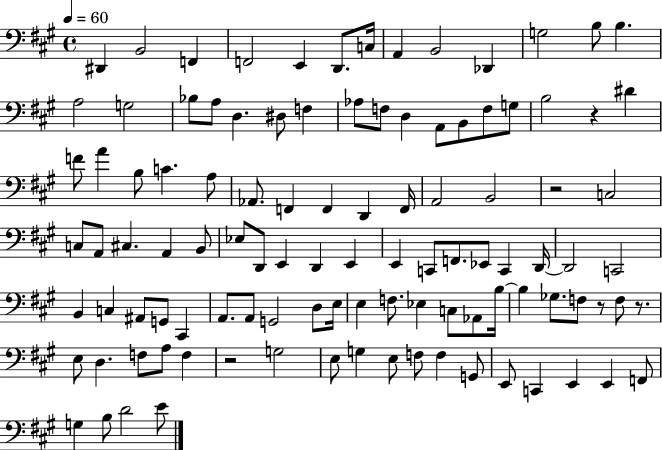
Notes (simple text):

D#2/q B2/h F2/q F2/h E2/q D2/e. C3/s A2/q B2/h Db2/q G3/h B3/e B3/q. A3/h G3/h Bb3/e A3/e D3/q. D#3/e F3/q Ab3/e F3/e D3/q A2/e B2/e F3/e G3/e B3/h R/q D#4/q F4/e A4/q B3/e C4/q. A3/e Ab2/e. F2/q F2/q D2/q F2/s A2/h B2/h R/h C3/h C3/e A2/e C#3/q. A2/q B2/e Eb3/e D2/e E2/q D2/q E2/q E2/q C2/e F2/e. Eb2/e C2/q D2/s D2/h C2/h B2/q C3/q A#2/e G2/e C#2/q A2/e. A2/e G2/h D3/e E3/s E3/q F3/e. Eb3/q C3/e Ab2/e B3/s B3/q Gb3/e. F3/e R/e F3/e R/e. E3/e D3/q. F3/e A3/e F3/q R/h G3/h E3/e G3/q E3/e F3/e F3/q G2/e E2/e C2/q E2/q E2/q F2/e G3/q B3/e D4/h E4/e